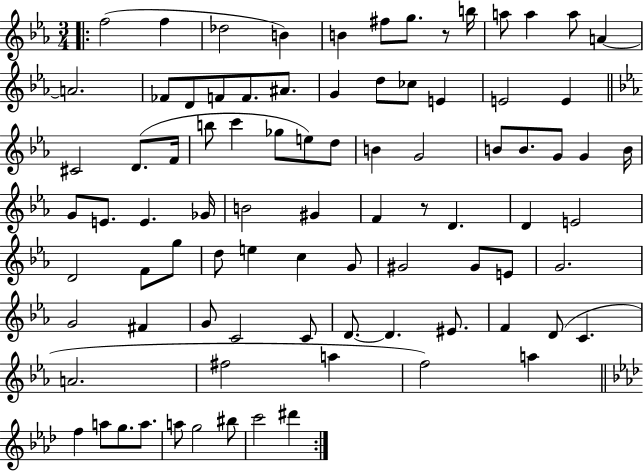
X:1
T:
M:3/4
L:1/8
K:Eb
|: (f4 f2 | _d4 =B2) | =B2 ^f g3/2 z =b/2 | =a =a2 =a =A2- |
=A6 | _F D =F =F3/2 ^A3/2 | G2 d _c =E2 | =E4 =E2 ||
K:Eb
^C4 (D3/2 F/2 | =b c'2 _g =e) d | =B2 G4 | =B =B3/2 G G2 =B/2 |
G =E3/2 =E3 _G/2 | =B4 ^G2 | F2 z D3 | D2 =E4 |
D4 F g | d =e2 c2 G | ^G4 ^G =E | G6 |
G4 ^F2 | G C4 C | D3/2- D3 ^E3/2 | F2 (D C3 |
=A6 | ^f4 =a2 | f4) =a2 ||
K:Fm
f2 =a g3/2 =a3/2 | =a g4 ^b | c'4 ^d'2 :|